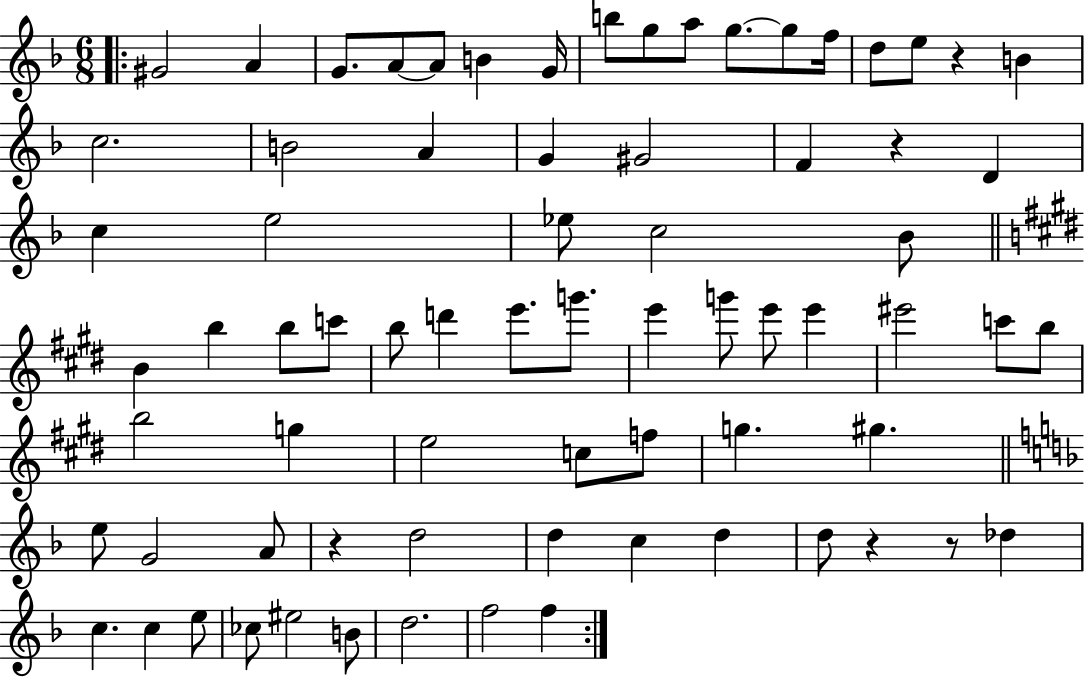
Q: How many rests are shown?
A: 5